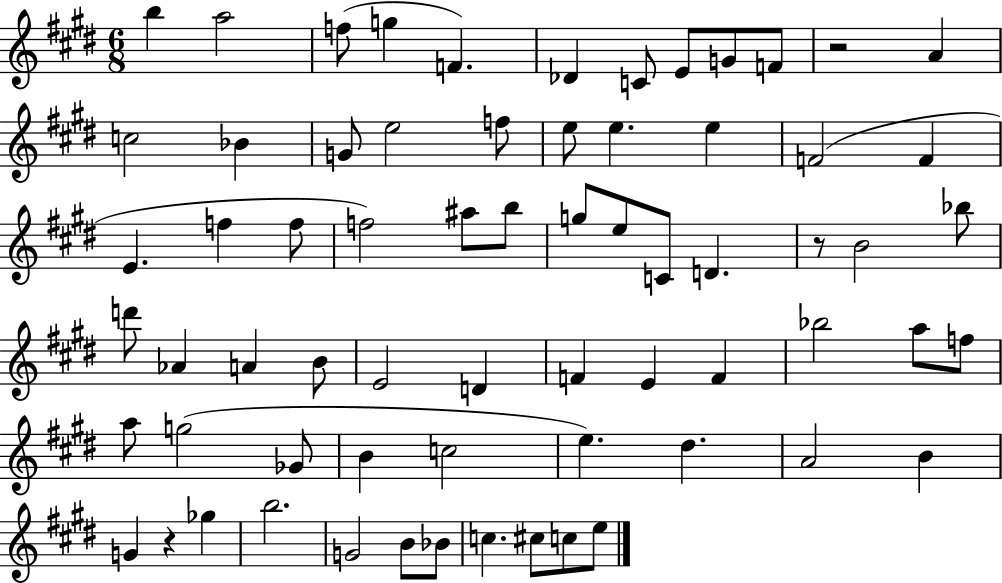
B5/q A5/h F5/e G5/q F4/q. Db4/q C4/e E4/e G4/e F4/e R/h A4/q C5/h Bb4/q G4/e E5/h F5/e E5/e E5/q. E5/q F4/h F4/q E4/q. F5/q F5/e F5/h A#5/e B5/e G5/e E5/e C4/e D4/q. R/e B4/h Bb5/e D6/e Ab4/q A4/q B4/e E4/h D4/q F4/q E4/q F4/q Bb5/h A5/e F5/e A5/e G5/h Gb4/e B4/q C5/h E5/q. D#5/q. A4/h B4/q G4/q R/q Gb5/q B5/h. G4/h B4/e Bb4/e C5/q. C#5/e C5/e E5/e